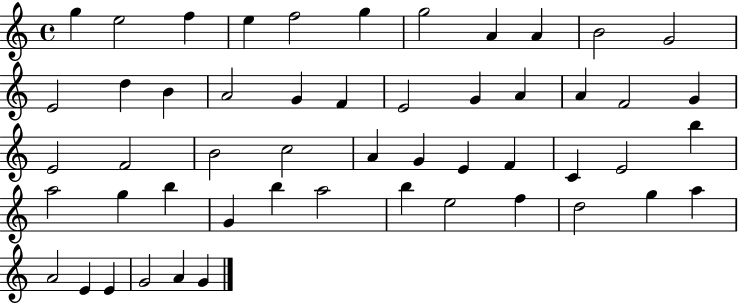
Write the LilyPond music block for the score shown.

{
  \clef treble
  \time 4/4
  \defaultTimeSignature
  \key c \major
  g''4 e''2 f''4 | e''4 f''2 g''4 | g''2 a'4 a'4 | b'2 g'2 | \break e'2 d''4 b'4 | a'2 g'4 f'4 | e'2 g'4 a'4 | a'4 f'2 g'4 | \break e'2 f'2 | b'2 c''2 | a'4 g'4 e'4 f'4 | c'4 e'2 b''4 | \break a''2 g''4 b''4 | g'4 b''4 a''2 | b''4 e''2 f''4 | d''2 g''4 a''4 | \break a'2 e'4 e'4 | g'2 a'4 g'4 | \bar "|."
}